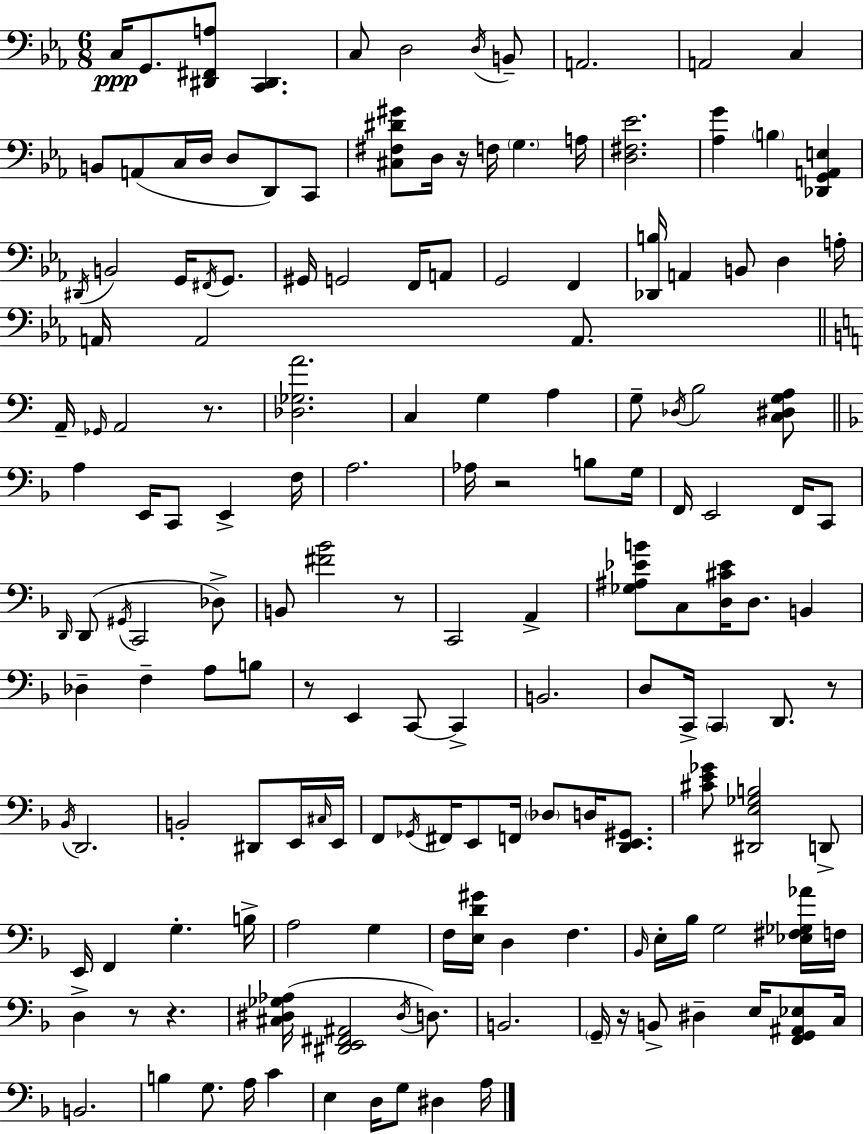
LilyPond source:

{
  \clef bass
  \numericTimeSignature
  \time 6/8
  \key c \minor
  c16\ppp g,8. <dis, fis, a>8 <c, dis,>4. | c8 d2 \acciaccatura { d16 } b,8-- | a,2. | a,2 c4 | \break b,8 a,8( c16 d16 d8 d,8) c,8 | <cis fis dis' gis'>8 d16 r16 f16 \parenthesize g4. a16 | <d fis ees'>2. | <aes g'>4 \parenthesize b4 <des, g, a, e>4 | \break \acciaccatura { dis,16 } b,2 g,16 \acciaccatura { fis,16 } g,8. | gis,16 g,2 f,16 a,8 | g,2 f,4 | <des, b>16 a,4 b,8 d4 a16-. | \break a,16 a,2 a,8. | \bar "||" \break \key a \minor a,16-- \grace { ges,16 } a,2 r8. | <des ges a'>2. | c4 g4 a4 | g8-- \acciaccatura { des16 } b2 <c dis g a>8 | \break \bar "||" \break \key f \major a4 e,16 c,8 e,4-> f16 | a2. | aes16 r2 b8 g16 | f,16 e,2 f,16 c,8 | \break \grace { d,16 }( d,8 \acciaccatura { gis,16 } c,2 des8->) | b,8 <fis' bes'>2 r8 | c,2 a,4-> | <ges ais ees' b'>8 c8 <d cis' ees'>16 d8. b,4 | \break des4-- f4-- a8 b8 | r8 e,4 c,8~ c,4-> | b,2. | d8 c,16-> \parenthesize c,4 d,8. r8 | \break \acciaccatura { bes,16 } d,2. | b,2-. dis,8 e,16 \grace { cis16 } e,16 | f,8 \acciaccatura { ges,16 } fis,16 e,8 f,16 \parenthesize des8 d16 <d, e, gis,>8. | <cis' e' ges'>8 <dis, e ges b>2 d,8-> | \break e,16 f,4 g4.-. b16-> | a2 g4 | f16 <e d' gis'>16 d4 f4. | \grace { bes,16 } e16-. bes16 g2 <ees fis ges aes'>16 f16 | \break d4-> r8 r4. | <cis dis ges aes>16( <dis, e, fis, ais,>2 \acciaccatura { dis16 } d8.) | b,2. | \parenthesize g,16-- r16 b,8-> dis4-- e16 <f, g, ais, ees>8 c16 | \break b,2. | b4 g8. a16 c'4 | e4 d16 g8 dis4 a16 | \bar "|."
}